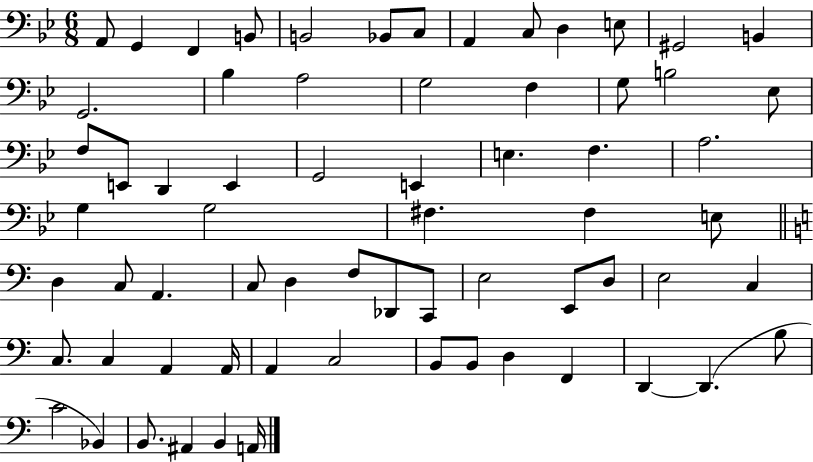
{
  \clef bass
  \numericTimeSignature
  \time 6/8
  \key bes \major
  a,8 g,4 f,4 b,8 | b,2 bes,8 c8 | a,4 c8 d4 e8 | gis,2 b,4 | \break g,2. | bes4 a2 | g2 f4 | g8 b2 ees8 | \break f8 e,8 d,4 e,4 | g,2 e,4 | e4. f4. | a2. | \break g4 g2 | fis4. fis4 e8 | \bar "||" \break \key a \minor d4 c8 a,4. | c8 d4 f8 des,8 c,8 | e2 e,8 d8 | e2 c4 | \break c8. c4 a,4 a,16 | a,4 c2 | b,8 b,8 d4 f,4 | d,4~ d,4.( b8 | \break c'2 bes,4) | b,8. ais,4 b,4 a,16 | \bar "|."
}